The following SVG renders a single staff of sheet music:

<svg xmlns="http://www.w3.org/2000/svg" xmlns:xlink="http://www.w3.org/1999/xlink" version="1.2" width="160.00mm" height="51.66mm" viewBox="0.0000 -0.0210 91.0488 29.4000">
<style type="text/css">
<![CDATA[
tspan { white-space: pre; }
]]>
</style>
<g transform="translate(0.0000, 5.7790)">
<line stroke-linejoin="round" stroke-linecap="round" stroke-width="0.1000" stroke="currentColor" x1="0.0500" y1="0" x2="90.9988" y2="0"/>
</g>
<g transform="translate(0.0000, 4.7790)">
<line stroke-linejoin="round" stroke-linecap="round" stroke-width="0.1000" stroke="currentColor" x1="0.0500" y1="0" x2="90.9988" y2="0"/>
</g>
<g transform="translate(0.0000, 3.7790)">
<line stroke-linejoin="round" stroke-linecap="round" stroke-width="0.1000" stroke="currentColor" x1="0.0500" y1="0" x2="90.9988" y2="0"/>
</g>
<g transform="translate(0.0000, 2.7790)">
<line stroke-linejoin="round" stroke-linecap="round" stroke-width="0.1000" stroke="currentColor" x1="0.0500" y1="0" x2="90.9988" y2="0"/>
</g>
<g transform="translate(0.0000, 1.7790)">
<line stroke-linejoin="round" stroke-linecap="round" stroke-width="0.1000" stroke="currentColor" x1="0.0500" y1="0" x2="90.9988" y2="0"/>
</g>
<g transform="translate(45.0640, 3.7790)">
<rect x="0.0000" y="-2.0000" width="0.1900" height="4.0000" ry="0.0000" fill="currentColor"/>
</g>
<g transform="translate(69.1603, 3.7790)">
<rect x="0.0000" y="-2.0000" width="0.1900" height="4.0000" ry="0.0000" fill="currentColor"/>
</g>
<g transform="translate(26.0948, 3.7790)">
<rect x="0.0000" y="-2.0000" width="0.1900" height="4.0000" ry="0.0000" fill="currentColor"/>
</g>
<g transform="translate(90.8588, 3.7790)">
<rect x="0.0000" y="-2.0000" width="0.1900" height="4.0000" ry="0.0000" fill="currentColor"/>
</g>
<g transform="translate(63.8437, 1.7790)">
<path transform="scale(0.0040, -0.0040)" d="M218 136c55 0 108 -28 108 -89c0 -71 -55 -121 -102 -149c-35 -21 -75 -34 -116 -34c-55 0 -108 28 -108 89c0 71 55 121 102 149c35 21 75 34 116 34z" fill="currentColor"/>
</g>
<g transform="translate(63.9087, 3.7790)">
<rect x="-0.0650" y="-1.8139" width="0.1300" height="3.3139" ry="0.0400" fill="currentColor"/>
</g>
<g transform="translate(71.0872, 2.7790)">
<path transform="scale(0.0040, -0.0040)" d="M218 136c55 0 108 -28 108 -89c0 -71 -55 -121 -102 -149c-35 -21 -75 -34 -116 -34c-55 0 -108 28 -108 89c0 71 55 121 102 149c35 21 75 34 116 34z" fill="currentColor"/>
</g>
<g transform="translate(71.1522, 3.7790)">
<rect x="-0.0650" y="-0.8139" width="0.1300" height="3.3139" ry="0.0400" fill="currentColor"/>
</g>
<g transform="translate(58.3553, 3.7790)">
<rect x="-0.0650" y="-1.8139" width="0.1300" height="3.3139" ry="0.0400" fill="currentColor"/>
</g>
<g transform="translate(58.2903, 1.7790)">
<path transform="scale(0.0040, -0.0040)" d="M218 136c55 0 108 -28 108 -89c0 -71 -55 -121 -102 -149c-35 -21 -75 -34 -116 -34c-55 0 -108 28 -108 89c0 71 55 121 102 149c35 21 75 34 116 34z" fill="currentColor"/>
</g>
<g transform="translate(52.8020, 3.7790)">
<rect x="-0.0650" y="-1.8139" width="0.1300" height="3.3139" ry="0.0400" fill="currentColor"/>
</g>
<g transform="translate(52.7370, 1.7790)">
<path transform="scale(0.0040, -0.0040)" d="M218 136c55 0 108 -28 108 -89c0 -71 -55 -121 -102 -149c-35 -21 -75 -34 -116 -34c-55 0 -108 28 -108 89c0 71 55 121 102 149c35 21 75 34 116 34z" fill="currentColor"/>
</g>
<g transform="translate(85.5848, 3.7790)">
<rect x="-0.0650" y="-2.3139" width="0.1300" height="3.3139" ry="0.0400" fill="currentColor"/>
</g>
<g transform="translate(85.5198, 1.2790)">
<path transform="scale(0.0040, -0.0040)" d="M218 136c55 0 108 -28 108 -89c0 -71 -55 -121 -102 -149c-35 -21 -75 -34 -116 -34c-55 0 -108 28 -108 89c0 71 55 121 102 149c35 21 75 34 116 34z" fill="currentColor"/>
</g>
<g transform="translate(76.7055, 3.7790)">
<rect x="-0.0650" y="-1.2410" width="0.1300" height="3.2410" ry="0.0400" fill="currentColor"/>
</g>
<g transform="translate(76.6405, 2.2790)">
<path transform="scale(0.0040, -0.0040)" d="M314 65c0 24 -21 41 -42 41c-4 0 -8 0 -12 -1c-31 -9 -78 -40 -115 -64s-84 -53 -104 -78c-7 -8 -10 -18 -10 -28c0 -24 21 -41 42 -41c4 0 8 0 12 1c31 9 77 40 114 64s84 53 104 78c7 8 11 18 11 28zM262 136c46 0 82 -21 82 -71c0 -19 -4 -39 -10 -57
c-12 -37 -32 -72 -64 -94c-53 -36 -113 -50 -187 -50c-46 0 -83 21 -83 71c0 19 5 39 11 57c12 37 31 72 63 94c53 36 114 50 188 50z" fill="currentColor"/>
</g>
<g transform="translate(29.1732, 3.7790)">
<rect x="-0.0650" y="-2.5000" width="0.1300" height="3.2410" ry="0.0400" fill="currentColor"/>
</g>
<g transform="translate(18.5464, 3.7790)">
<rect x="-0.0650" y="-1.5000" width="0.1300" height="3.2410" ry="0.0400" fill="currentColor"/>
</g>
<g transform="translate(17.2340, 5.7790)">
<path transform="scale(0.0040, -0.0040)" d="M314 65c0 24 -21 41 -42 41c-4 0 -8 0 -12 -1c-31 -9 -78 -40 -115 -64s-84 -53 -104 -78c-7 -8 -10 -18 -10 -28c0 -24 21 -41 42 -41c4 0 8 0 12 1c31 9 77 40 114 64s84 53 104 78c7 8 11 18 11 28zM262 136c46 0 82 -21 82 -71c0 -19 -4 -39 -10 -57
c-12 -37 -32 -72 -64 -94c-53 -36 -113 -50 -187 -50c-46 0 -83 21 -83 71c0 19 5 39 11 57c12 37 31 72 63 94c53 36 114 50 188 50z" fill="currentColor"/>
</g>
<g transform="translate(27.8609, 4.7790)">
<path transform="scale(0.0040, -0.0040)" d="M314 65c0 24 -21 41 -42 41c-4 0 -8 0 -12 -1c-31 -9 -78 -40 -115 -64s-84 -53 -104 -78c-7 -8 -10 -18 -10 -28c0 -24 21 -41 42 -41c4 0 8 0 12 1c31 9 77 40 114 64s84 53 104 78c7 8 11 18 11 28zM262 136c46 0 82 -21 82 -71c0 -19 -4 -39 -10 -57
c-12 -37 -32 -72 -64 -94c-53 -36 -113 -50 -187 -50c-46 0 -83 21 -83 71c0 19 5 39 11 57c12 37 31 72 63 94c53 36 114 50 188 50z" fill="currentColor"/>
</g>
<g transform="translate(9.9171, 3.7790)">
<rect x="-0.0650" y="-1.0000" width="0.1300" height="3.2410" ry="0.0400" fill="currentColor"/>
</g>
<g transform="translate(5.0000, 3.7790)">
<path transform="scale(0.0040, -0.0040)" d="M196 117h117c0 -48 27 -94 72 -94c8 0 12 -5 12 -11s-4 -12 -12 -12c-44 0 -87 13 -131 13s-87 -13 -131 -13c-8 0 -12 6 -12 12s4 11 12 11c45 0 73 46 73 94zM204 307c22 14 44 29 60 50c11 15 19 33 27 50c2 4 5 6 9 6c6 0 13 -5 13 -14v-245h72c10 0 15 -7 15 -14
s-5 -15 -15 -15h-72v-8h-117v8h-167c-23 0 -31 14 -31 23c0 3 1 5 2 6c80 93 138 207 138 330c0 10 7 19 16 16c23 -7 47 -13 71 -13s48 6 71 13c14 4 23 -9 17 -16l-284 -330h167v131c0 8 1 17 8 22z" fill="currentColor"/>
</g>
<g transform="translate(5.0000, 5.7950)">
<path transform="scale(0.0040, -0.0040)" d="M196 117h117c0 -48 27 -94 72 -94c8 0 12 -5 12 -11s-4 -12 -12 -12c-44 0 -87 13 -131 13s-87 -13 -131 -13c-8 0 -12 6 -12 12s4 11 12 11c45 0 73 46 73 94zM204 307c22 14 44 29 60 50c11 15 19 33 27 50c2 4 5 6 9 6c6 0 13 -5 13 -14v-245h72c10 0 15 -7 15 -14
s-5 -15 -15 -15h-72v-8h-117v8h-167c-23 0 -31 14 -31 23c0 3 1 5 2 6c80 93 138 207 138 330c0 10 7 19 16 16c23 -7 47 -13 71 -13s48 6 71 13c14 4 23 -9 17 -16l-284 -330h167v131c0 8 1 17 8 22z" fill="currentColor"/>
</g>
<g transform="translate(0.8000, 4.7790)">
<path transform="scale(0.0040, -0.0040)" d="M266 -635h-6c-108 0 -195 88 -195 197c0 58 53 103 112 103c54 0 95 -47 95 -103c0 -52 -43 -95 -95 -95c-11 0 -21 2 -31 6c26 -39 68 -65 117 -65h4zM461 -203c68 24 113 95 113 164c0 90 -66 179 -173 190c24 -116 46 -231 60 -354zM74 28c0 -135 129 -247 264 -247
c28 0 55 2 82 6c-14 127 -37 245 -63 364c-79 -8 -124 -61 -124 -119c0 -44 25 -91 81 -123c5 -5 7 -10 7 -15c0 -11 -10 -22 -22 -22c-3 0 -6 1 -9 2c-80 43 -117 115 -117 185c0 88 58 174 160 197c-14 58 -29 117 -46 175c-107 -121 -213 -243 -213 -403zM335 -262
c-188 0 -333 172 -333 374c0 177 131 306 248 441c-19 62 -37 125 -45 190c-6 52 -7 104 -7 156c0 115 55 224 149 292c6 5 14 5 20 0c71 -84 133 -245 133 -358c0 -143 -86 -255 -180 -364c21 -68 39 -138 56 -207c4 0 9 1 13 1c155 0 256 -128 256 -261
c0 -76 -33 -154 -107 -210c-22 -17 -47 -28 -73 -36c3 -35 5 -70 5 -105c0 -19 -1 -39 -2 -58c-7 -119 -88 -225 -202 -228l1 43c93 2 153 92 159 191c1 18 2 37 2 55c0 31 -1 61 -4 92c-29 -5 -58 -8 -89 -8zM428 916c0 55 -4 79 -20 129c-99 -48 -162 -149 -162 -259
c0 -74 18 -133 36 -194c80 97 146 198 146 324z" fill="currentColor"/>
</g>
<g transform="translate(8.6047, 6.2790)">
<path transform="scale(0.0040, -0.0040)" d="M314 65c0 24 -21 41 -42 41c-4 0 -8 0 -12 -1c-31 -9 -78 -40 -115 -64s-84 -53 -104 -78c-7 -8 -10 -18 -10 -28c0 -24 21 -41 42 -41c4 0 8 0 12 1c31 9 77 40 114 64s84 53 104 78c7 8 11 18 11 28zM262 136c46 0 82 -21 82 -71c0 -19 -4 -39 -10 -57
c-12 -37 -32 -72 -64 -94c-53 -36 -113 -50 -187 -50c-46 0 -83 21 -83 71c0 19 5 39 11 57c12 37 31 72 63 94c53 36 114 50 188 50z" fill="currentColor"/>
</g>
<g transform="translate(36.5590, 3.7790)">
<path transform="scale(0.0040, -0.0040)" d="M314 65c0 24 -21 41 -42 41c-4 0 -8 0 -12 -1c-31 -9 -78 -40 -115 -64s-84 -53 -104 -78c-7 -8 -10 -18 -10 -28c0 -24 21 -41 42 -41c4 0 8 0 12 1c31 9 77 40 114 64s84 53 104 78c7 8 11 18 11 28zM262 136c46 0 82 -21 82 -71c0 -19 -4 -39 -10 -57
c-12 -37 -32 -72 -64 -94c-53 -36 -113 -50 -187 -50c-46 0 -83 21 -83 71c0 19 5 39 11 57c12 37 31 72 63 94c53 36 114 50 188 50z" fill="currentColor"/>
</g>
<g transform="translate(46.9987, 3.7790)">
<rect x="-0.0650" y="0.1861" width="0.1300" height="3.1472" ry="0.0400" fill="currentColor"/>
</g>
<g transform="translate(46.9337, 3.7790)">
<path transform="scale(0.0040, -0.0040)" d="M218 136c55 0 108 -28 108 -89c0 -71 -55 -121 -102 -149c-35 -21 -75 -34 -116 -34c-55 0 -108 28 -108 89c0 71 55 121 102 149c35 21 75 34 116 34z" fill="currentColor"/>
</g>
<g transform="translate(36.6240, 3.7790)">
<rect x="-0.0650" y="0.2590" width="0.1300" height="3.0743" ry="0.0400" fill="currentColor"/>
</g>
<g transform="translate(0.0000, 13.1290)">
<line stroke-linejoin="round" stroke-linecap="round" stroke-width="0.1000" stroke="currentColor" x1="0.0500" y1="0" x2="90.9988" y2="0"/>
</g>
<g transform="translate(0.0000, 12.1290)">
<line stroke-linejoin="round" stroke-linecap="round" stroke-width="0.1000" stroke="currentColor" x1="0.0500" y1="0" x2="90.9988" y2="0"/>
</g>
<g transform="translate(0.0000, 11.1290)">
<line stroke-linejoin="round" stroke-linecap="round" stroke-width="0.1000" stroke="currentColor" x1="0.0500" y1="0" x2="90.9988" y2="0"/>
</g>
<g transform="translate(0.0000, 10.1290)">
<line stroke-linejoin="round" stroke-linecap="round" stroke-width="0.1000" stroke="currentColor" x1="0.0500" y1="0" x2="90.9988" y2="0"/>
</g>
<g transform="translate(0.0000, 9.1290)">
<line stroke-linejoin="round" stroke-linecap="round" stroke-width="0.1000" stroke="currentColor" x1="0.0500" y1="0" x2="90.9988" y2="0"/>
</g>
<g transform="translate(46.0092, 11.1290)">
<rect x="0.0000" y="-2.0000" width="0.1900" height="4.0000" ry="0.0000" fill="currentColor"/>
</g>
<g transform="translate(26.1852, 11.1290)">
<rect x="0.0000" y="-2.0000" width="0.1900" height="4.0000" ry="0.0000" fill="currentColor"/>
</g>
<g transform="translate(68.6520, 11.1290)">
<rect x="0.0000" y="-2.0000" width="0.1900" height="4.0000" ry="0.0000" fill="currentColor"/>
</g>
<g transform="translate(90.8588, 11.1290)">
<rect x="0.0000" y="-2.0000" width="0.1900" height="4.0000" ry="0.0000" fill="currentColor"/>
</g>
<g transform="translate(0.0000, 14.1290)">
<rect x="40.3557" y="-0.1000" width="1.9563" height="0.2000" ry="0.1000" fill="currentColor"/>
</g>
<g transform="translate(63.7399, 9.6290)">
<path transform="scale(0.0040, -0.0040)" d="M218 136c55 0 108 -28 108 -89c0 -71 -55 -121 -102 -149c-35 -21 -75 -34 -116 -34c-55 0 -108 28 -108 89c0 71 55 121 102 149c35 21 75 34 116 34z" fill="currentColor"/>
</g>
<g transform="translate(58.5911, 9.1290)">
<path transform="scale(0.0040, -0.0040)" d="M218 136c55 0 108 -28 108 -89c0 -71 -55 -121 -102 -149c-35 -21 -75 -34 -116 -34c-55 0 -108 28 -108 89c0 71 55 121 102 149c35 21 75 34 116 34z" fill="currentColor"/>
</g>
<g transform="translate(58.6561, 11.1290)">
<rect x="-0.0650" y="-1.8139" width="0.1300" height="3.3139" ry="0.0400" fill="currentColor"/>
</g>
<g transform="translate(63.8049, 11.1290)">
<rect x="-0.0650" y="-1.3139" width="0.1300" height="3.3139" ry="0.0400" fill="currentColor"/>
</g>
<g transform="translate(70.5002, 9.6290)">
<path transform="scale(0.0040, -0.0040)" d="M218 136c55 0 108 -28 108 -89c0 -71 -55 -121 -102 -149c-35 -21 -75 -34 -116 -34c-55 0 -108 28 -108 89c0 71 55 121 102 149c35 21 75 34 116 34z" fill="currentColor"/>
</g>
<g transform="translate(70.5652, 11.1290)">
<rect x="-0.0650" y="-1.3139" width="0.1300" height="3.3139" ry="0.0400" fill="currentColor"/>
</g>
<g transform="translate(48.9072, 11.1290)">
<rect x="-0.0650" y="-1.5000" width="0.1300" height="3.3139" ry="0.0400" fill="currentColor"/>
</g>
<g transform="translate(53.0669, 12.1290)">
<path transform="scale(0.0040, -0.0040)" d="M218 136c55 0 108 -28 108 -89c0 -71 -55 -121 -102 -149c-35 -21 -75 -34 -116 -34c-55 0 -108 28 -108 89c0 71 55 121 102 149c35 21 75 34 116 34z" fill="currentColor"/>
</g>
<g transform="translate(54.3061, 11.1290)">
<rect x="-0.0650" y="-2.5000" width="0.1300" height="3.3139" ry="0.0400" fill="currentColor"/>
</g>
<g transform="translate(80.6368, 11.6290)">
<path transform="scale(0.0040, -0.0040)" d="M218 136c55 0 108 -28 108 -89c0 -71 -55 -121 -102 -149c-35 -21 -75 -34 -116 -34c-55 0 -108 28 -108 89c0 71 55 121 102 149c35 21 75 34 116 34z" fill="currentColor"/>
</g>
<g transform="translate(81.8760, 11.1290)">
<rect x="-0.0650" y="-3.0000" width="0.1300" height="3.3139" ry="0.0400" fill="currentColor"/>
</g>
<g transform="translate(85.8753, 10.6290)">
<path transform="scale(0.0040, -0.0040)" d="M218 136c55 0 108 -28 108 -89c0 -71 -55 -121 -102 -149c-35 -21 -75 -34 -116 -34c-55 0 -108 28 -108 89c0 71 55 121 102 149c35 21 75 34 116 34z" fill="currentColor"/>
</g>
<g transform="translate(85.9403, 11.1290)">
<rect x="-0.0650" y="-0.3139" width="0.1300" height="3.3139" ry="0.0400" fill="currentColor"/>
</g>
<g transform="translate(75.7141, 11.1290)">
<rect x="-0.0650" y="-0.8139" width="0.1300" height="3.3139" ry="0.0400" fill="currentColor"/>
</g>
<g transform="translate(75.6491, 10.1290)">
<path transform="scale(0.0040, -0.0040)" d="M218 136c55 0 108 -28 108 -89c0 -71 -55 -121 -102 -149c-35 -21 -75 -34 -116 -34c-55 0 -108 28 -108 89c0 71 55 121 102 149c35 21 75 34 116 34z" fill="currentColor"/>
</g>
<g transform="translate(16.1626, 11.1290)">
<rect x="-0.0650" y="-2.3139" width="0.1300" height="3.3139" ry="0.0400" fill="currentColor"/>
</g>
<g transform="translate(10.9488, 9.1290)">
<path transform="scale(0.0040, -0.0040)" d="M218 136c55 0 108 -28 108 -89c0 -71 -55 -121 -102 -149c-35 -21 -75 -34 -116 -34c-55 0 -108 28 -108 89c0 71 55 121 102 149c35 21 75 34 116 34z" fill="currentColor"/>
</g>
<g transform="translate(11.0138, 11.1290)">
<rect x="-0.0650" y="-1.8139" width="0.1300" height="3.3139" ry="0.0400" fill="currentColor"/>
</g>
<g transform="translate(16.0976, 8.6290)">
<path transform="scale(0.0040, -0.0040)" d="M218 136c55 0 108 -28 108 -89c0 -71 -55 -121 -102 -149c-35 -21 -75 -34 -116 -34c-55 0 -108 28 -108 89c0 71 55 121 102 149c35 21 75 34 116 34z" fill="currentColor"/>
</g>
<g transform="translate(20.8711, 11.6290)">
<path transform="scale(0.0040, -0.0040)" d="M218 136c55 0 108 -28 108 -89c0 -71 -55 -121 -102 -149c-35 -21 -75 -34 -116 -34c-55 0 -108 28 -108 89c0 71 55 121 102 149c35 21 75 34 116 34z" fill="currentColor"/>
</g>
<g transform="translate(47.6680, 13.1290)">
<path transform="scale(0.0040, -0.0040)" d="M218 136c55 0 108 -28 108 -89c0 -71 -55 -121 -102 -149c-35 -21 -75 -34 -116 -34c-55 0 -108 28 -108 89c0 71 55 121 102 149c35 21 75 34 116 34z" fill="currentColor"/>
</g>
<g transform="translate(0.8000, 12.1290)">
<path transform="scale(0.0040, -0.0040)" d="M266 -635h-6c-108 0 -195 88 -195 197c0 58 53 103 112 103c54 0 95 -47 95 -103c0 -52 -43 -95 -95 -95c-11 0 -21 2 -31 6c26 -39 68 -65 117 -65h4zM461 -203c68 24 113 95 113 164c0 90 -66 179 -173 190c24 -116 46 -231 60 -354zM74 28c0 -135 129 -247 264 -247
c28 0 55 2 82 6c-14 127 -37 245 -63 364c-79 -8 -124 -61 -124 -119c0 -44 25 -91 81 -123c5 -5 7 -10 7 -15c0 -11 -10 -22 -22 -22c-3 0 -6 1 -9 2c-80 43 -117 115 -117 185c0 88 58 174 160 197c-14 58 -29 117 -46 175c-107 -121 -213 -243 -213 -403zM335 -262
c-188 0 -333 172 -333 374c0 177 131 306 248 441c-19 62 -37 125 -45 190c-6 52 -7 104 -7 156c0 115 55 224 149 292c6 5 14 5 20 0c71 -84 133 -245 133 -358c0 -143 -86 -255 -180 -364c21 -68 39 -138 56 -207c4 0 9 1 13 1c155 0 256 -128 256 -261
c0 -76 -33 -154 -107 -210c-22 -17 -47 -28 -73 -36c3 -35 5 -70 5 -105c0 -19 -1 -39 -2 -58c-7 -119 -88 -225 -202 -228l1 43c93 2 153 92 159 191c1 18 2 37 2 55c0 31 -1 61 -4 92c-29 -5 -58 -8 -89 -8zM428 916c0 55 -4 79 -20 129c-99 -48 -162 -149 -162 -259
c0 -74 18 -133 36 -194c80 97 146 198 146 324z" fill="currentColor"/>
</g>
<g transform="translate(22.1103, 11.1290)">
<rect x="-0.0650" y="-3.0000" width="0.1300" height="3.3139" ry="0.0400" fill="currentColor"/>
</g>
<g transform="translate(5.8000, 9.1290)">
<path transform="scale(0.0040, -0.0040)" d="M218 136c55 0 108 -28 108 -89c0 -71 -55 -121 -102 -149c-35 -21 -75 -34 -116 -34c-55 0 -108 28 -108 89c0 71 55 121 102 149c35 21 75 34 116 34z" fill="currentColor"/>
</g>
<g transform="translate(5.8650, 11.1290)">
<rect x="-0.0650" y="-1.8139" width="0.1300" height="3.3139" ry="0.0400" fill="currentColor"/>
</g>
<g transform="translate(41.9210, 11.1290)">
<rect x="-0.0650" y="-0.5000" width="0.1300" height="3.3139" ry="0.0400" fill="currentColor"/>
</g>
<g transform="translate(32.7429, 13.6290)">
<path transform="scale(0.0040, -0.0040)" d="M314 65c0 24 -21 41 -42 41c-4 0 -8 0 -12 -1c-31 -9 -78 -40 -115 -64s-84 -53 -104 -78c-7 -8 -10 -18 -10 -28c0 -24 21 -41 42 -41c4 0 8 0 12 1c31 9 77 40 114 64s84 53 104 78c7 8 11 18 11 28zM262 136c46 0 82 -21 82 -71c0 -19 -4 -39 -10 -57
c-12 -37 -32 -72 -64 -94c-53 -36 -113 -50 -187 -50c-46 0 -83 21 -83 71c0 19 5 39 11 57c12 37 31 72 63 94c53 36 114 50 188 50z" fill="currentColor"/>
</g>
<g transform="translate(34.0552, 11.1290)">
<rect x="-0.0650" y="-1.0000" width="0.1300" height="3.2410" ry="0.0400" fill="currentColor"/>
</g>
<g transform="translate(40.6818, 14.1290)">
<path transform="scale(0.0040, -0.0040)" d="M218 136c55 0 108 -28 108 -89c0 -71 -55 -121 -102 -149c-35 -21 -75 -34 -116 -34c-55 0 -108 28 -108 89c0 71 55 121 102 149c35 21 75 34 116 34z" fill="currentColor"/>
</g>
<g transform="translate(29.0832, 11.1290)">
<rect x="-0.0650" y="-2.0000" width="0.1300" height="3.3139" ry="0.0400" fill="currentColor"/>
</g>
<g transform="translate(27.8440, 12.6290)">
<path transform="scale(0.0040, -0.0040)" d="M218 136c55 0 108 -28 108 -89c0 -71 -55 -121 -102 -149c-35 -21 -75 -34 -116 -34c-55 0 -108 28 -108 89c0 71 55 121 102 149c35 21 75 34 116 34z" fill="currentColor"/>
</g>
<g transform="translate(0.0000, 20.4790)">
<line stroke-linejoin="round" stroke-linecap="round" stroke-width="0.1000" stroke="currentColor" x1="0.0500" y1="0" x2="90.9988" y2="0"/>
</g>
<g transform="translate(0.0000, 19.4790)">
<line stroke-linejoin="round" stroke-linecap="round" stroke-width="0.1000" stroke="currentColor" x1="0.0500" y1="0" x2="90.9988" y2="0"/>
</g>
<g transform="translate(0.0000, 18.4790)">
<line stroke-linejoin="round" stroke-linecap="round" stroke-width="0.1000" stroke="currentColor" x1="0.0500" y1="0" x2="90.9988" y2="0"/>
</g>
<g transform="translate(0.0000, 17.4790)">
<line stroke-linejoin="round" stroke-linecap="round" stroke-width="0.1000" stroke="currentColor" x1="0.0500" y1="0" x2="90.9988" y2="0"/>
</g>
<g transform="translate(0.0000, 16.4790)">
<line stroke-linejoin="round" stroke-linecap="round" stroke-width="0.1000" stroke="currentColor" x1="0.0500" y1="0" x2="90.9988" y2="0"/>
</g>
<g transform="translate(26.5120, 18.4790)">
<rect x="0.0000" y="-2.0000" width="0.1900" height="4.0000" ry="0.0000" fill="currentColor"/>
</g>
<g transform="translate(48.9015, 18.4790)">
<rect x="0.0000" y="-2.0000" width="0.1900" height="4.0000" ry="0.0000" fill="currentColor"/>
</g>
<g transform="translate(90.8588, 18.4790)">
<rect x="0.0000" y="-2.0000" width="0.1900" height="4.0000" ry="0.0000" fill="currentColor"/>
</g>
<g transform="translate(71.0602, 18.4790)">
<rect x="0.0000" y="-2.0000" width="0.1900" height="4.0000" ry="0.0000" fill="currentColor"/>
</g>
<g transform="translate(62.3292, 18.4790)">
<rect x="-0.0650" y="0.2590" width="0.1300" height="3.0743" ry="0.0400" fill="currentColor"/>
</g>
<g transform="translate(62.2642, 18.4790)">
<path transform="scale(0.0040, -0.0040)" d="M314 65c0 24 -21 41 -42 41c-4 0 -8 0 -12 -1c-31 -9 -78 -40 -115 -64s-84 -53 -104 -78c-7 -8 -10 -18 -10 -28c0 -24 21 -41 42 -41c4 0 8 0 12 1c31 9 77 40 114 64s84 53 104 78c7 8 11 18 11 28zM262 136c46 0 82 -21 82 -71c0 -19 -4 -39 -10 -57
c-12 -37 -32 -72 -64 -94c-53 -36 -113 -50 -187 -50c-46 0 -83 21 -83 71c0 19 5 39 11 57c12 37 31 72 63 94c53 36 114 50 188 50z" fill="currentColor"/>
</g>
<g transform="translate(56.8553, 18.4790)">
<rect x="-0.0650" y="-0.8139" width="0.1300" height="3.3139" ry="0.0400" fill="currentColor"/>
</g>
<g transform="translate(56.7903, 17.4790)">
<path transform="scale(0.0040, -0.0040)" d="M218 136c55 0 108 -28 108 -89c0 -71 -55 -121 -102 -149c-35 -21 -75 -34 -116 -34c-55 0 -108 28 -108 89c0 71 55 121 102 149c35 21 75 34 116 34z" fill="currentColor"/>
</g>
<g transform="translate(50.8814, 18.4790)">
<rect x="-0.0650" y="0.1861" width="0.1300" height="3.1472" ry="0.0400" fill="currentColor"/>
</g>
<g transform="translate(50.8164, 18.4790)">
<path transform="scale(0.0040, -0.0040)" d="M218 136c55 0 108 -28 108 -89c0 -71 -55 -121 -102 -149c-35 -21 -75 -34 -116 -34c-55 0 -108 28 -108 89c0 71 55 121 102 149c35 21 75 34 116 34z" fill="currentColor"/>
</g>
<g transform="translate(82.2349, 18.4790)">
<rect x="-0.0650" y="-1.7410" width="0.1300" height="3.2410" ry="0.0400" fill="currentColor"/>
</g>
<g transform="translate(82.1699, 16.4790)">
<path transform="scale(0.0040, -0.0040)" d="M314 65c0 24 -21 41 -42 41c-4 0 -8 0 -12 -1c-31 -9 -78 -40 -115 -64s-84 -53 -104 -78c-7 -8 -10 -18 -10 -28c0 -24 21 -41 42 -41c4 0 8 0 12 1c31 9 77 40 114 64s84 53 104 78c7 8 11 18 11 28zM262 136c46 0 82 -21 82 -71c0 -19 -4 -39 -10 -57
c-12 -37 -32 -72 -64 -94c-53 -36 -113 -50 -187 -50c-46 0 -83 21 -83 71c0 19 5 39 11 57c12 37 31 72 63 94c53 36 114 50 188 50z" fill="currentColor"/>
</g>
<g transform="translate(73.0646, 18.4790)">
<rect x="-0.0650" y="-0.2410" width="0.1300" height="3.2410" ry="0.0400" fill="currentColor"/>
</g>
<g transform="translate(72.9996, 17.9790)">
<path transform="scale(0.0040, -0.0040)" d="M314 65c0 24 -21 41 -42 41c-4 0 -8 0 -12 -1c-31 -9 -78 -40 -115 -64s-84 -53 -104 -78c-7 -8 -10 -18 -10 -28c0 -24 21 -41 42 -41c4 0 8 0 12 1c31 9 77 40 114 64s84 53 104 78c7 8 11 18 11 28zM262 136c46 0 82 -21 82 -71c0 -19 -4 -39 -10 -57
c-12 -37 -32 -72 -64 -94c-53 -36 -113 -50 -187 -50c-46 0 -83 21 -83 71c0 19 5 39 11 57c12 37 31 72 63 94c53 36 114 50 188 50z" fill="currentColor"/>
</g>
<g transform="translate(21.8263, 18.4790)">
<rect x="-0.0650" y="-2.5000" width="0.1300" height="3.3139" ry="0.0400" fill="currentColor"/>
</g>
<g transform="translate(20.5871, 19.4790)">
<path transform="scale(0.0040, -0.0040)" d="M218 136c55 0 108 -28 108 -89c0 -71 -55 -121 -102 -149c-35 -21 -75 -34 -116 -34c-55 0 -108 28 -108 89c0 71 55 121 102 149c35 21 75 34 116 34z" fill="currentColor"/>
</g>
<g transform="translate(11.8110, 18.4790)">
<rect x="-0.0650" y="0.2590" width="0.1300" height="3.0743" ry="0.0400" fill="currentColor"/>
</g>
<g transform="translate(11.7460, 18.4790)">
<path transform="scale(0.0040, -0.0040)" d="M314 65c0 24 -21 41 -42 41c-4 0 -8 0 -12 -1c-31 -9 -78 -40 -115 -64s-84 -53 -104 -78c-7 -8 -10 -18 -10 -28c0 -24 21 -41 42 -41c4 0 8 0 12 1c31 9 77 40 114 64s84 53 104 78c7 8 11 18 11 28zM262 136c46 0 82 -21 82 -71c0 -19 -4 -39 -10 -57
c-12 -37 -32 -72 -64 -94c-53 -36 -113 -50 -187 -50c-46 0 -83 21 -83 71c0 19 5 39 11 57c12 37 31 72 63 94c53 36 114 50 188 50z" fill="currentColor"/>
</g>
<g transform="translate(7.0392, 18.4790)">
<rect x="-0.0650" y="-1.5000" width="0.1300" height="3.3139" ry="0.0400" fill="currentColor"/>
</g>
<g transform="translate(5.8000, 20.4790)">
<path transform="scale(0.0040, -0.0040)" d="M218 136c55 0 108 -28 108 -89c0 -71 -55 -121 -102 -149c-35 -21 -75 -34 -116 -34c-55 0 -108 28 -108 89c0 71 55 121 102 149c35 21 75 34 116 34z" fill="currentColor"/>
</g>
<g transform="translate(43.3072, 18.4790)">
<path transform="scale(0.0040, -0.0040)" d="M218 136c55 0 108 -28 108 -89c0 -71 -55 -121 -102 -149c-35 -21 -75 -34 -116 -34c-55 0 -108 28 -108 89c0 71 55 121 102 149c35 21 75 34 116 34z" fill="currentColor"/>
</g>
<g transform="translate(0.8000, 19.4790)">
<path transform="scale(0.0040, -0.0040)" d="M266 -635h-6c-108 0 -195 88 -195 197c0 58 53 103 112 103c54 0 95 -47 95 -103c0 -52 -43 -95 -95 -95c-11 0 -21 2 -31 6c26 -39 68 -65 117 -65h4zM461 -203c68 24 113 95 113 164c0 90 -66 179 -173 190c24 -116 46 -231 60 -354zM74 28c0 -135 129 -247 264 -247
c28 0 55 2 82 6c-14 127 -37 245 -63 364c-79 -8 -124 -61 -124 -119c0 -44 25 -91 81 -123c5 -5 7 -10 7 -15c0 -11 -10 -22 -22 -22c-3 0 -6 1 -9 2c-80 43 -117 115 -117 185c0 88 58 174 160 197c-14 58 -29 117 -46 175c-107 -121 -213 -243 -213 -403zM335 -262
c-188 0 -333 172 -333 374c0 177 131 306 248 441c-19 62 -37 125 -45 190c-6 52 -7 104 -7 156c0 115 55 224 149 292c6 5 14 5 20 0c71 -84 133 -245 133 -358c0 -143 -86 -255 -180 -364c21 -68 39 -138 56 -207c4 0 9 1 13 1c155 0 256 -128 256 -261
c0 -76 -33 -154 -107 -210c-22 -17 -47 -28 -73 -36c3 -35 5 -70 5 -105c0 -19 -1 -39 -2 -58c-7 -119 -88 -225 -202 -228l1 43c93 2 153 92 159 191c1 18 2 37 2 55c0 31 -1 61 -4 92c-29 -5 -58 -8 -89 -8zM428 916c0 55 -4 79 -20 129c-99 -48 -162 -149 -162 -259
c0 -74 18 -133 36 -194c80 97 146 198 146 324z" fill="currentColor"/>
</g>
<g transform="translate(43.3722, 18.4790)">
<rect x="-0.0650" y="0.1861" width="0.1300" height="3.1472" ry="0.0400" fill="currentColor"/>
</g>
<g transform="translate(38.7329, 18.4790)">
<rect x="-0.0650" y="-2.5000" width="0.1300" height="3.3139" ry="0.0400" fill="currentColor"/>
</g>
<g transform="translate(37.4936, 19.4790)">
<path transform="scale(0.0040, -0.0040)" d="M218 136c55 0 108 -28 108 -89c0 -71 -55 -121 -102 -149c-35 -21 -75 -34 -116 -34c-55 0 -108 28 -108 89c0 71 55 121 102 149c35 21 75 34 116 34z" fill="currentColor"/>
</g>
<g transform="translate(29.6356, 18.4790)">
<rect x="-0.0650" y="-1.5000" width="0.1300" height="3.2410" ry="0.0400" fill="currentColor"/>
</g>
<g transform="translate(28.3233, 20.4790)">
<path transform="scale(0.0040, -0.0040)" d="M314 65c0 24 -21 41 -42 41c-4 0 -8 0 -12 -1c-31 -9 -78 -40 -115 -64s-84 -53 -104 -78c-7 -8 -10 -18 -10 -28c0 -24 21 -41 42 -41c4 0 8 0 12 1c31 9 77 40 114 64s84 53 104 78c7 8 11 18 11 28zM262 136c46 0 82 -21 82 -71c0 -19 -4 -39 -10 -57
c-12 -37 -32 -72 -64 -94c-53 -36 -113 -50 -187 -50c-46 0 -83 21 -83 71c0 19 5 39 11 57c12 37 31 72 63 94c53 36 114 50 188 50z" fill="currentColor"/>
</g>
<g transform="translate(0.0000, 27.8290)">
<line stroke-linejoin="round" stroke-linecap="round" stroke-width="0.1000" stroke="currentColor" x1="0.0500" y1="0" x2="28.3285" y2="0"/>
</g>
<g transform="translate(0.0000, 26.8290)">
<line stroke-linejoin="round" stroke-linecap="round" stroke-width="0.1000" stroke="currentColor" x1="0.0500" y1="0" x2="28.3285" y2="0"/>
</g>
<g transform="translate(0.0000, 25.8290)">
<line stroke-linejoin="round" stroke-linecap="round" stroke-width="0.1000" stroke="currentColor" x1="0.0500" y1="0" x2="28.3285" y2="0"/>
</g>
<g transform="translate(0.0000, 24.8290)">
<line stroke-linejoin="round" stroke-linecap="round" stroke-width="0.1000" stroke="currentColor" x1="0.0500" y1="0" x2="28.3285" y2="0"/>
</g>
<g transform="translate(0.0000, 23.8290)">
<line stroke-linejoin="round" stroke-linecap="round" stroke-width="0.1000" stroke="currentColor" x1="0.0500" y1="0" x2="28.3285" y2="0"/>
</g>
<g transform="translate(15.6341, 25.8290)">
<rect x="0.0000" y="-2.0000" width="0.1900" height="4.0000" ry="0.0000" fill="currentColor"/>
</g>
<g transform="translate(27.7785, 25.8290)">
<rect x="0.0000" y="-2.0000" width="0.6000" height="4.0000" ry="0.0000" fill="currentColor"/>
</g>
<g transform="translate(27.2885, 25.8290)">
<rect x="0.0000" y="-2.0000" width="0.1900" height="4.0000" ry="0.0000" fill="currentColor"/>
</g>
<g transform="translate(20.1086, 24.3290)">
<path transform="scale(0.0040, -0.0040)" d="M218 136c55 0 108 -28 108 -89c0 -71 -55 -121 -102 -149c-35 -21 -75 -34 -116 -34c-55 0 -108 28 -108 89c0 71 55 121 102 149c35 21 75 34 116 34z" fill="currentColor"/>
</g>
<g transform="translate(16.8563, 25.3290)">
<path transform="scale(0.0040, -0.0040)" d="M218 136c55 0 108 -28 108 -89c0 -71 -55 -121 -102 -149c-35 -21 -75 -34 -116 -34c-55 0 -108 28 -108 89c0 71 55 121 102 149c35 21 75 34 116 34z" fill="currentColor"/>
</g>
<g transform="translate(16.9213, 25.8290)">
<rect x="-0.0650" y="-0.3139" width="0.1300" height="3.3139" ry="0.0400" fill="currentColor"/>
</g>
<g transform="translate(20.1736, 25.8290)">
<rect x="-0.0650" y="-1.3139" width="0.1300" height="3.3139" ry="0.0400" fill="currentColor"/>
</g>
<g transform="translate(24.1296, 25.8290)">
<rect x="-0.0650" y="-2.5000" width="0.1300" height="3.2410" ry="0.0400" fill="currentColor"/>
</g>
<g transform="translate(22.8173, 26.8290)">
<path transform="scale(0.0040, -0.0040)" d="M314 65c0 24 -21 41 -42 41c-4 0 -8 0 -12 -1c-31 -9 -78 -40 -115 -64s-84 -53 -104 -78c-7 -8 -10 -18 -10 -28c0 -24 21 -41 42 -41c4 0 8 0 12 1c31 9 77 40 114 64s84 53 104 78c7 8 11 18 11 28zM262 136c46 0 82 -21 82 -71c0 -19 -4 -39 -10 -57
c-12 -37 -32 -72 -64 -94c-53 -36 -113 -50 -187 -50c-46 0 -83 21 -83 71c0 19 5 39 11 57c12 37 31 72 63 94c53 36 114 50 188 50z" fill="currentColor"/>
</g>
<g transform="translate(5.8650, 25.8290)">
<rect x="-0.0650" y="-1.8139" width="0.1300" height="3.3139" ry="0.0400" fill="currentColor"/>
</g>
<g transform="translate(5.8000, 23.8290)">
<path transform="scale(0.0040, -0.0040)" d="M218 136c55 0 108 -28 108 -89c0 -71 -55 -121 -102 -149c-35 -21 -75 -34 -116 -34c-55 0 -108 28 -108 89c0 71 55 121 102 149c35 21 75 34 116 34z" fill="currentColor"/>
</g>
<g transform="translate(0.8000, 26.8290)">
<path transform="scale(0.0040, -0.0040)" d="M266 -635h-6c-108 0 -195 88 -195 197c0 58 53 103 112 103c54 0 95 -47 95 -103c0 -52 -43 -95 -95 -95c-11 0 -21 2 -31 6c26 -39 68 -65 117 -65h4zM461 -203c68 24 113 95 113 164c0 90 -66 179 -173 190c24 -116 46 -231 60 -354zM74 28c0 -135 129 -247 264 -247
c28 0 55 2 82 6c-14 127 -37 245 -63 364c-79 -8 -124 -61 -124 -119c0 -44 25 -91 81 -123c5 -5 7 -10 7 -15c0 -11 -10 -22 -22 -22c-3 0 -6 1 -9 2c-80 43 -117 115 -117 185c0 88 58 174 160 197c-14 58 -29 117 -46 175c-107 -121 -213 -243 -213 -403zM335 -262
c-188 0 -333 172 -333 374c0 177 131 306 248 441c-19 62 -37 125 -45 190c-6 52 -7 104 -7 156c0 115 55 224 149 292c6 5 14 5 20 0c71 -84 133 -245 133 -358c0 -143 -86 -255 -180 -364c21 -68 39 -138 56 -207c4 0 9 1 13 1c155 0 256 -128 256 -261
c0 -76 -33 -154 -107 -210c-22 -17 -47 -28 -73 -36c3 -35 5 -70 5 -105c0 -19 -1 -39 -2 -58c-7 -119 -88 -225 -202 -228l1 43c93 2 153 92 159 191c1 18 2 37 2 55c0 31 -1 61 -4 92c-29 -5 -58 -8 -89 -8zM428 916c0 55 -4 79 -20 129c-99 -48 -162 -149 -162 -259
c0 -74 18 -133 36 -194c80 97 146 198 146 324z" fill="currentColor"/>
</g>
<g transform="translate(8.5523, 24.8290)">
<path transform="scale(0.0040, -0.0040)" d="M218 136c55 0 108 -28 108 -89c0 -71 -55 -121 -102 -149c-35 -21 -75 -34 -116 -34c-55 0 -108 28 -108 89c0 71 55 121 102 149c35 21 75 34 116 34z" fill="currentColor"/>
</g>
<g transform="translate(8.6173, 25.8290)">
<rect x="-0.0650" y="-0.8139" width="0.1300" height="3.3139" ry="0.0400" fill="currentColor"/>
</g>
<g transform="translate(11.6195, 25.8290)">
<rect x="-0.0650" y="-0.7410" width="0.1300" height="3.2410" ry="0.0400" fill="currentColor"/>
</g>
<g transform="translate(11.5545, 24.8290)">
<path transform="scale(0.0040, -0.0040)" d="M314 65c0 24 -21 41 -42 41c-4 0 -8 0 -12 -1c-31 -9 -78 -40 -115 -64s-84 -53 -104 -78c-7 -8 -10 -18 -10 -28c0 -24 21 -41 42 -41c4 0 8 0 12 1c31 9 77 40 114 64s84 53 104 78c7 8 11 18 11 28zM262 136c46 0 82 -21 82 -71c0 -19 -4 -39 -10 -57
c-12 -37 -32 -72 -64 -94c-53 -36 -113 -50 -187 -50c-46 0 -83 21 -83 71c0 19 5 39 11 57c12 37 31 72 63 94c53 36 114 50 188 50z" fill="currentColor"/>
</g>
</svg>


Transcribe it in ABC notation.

X:1
T:
M:4/4
L:1/8
K:C
D4 E4 | G4 B4 | B2 f2 f2 f2 | d2 e4 g2 |
f2 f2 g2 A2 | F2 D4 C2 | E2 G2 f2 e2 | e2 d2 A2 c2 |
E2 B4 G2 | E4 G2 B2 | B2 d2 B4 | c4 f4 |
f2 d2 d4 | c2 e2 G4 |]